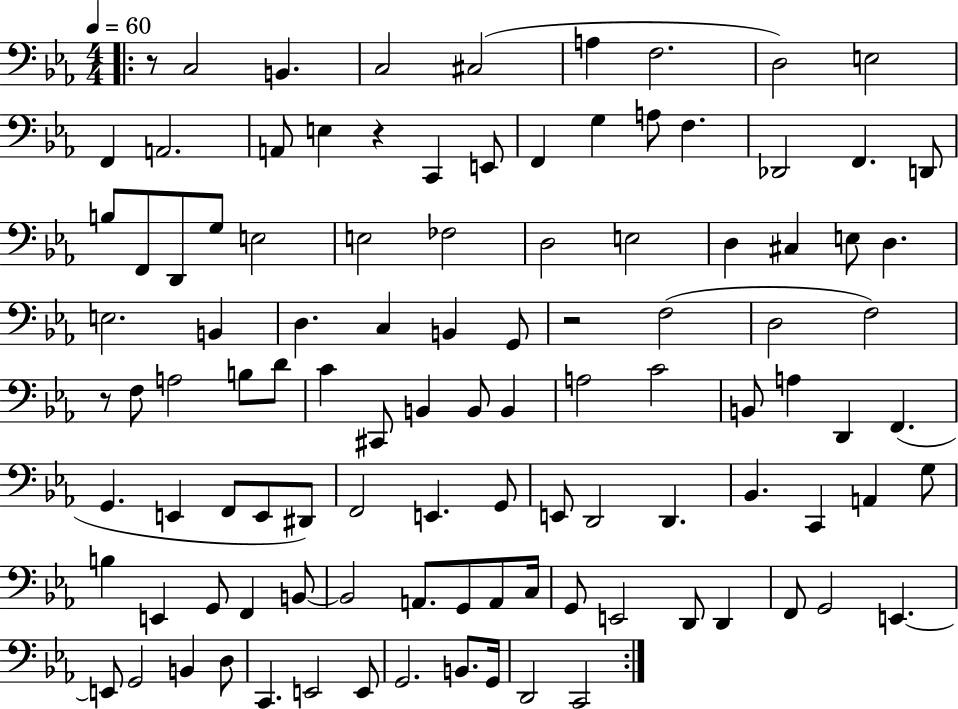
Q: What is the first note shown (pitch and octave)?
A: C3